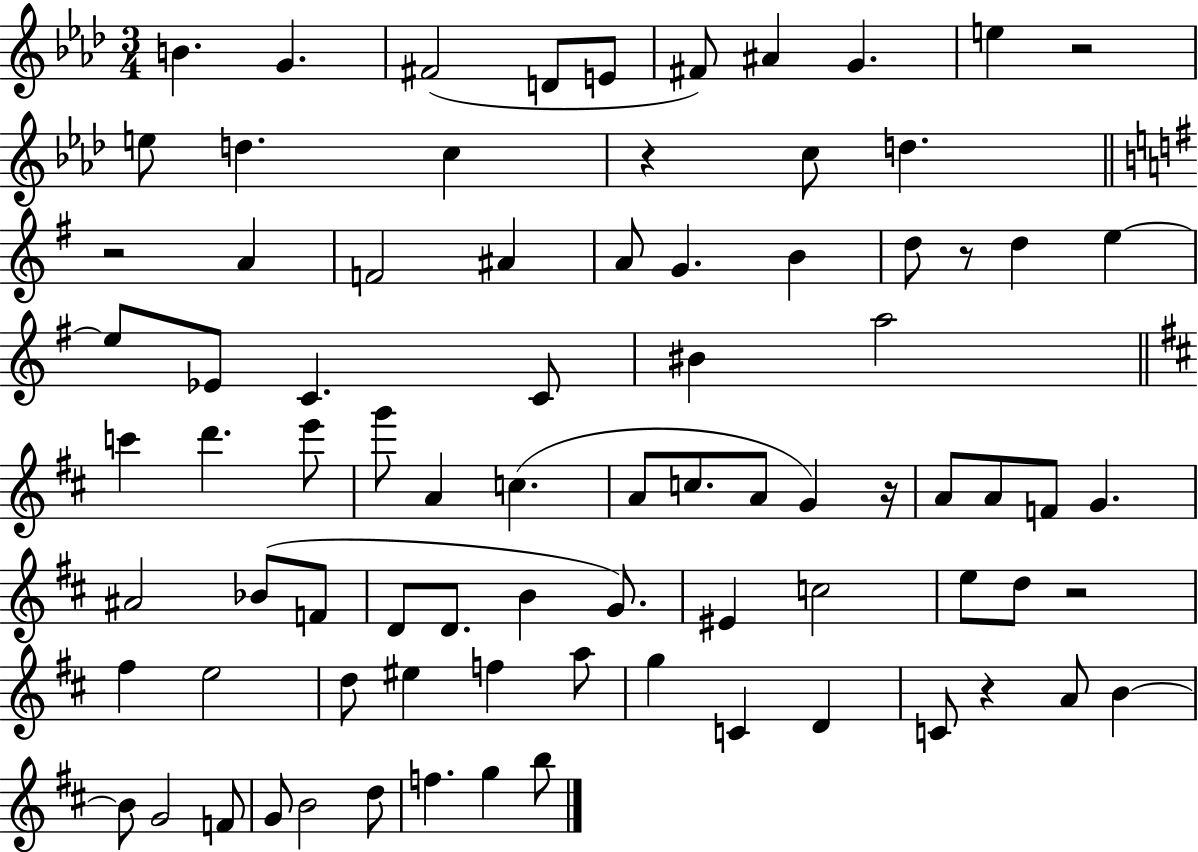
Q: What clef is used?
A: treble